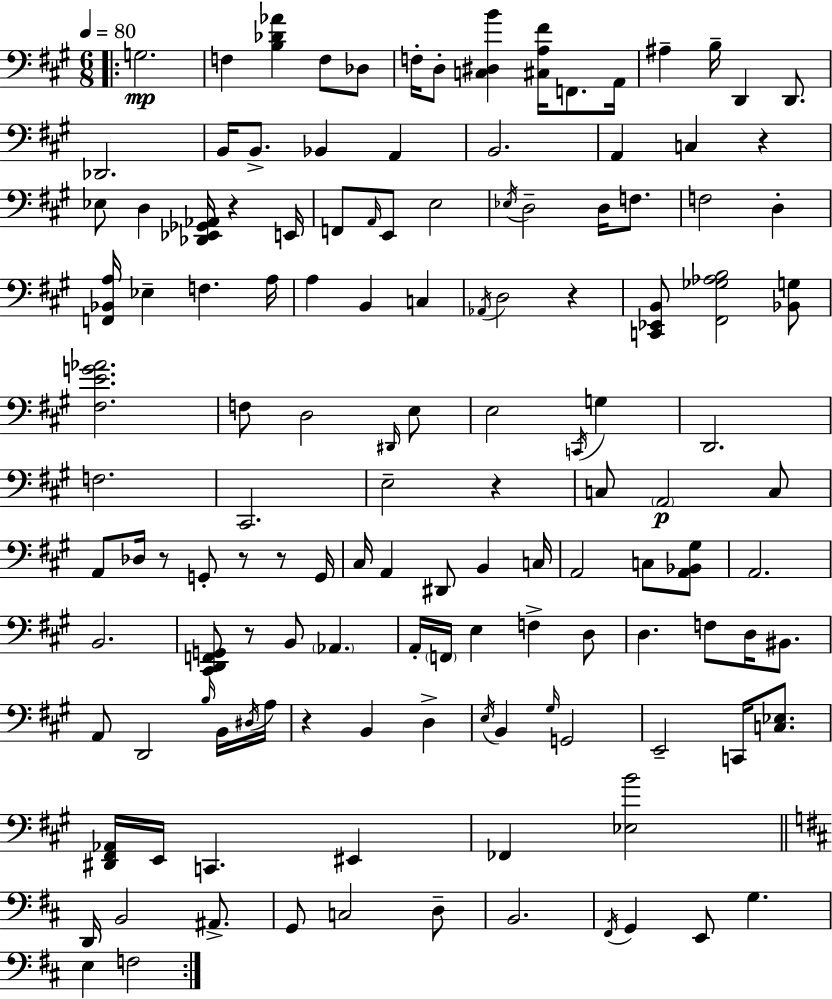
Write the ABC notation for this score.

X:1
T:
M:6/8
L:1/8
Q:1/4=80
K:A clef=bass
|: !mp!=G,6 | =F,2 [B,_D_A]2 =F, _D, | .=F,/2 .D, [=C,^D,B]2 [^C,A,^F]/2 =F,,3/2 A,,/2 | !tenuto!^A,2 !tenuto!B,/2 D,,2 D,,3/2 |
_D,,6 | B,,/2 !accent!B,,3/2 _B,,2 A,,2 | B,,6 | A,,2 =C,2 z2 |
_E, D,2 [_D,,_E,,_G,,_A,,]/2 z2 =E,,/2 | =F,, {A,,/2} E,, E,4 | {/_E,/2} !tenuto!D,4 D,/2 =F,3/2 | =F,4 .D,2 |
[=F,,_B,,A,]/2 !tenuto!_E,2 =F,3 A,/2 | A,2 B,,2 =C,2 | {/_A,,/2} D,4 z2 | [=C,,_E,,B,,] [F,,_G,_A,B,]4 [_B,,=G,] |
[F,E=G_A]6 | =F, D,4 {^D,,/2} E, | E,4 {/=C,,/2} =G,2 | D,,6 |
=F,6 | C,,6 | !tenuto!E,4 z2 | =C, !p!A,,4 =C, |
A,, _D,/2 z .=G,, z z =G,,/2 | C,/2 A,,2 ^D,, B,,2 =C,/2 | A,,4 =C, [A,,_B,,G,] | A,,6 |
B,,6 | [C,,D,,=F,,=G,,] z B,, _A,,3 | .A,,/2 =F,,/2 E,2 !accent!=F,2 D, | D,3 =F, D,/2 ^B,,3/2 |
A,, D,,4 {B,/2} B,,/2 {/^D,/2} A,/2 | z2 B,,2 !accent!D,2 | {/E,/2} B,,2 {G,/2} =G,,4 | !tenuto!E,,4 =C,,/2 [=C,_E,]3/2 |
[^D,,F,,_A,,]/2 E,,/2 =C,,3 ^E,,2 | _F,,2 [_E,B]4 ||
K:Bm clef=bass
D,,/2 B,,4 !accent!^A,,3/2 | G,, =C,4 !tenuto!D, | B,,6 | {/F,,/2} G,,2 E,, G,3 |
E,2 =F,4 :|